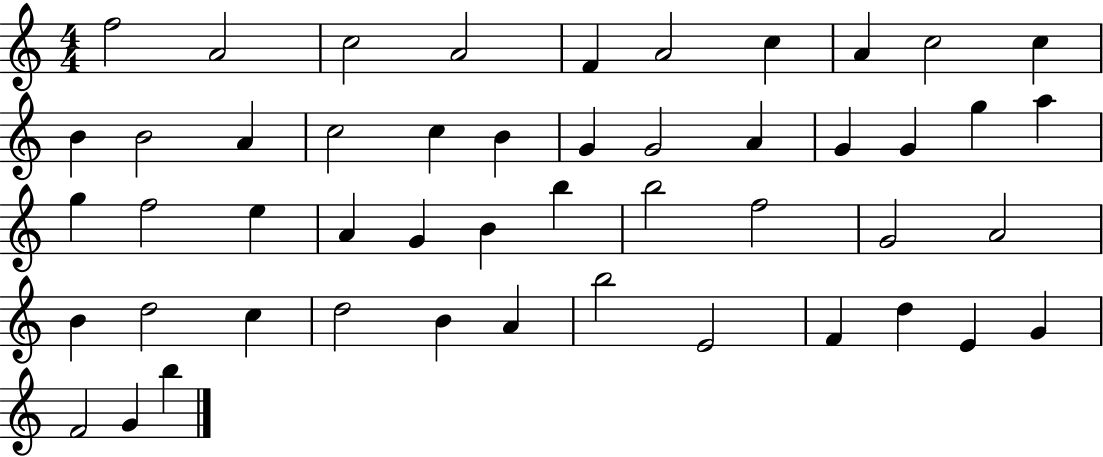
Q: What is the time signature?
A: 4/4